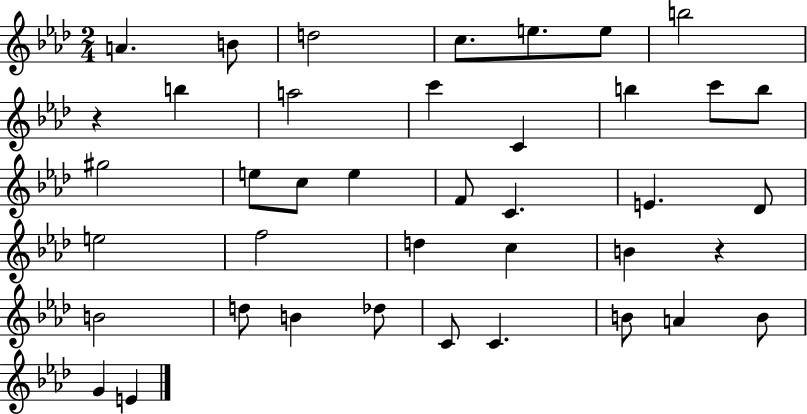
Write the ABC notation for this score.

X:1
T:
M:2/4
L:1/8
K:Ab
=A3 =B | =d4 | c3/2 =e3/2 =e | =b4 |
z2 =b2 | =a4 | c'2 C2 | =b2 c' =b |
^g4 | =e c =e2 | F C3 | =E3 D |
=e4 | f4 | =d2 c2 | =B2 z2 |
=B4 | =d =B2 _d | C C3 | =B =A2 =B |
G2 =E2 |]